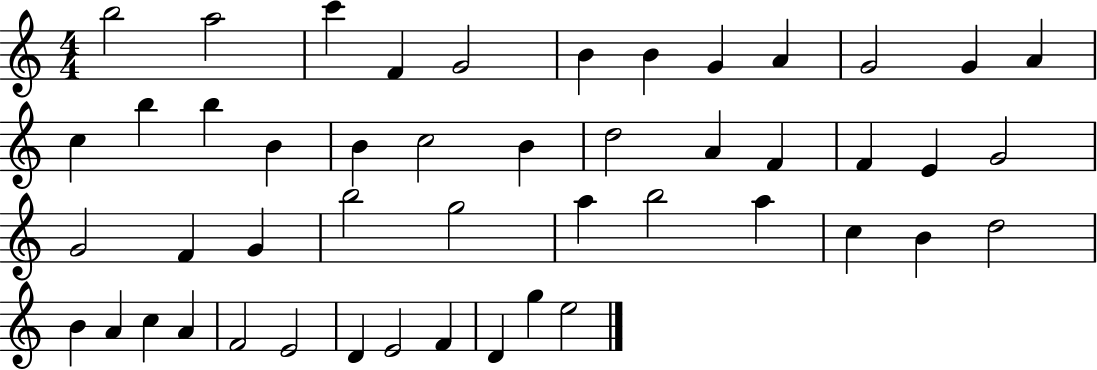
{
  \clef treble
  \numericTimeSignature
  \time 4/4
  \key c \major
  b''2 a''2 | c'''4 f'4 g'2 | b'4 b'4 g'4 a'4 | g'2 g'4 a'4 | \break c''4 b''4 b''4 b'4 | b'4 c''2 b'4 | d''2 a'4 f'4 | f'4 e'4 g'2 | \break g'2 f'4 g'4 | b''2 g''2 | a''4 b''2 a''4 | c''4 b'4 d''2 | \break b'4 a'4 c''4 a'4 | f'2 e'2 | d'4 e'2 f'4 | d'4 g''4 e''2 | \break \bar "|."
}